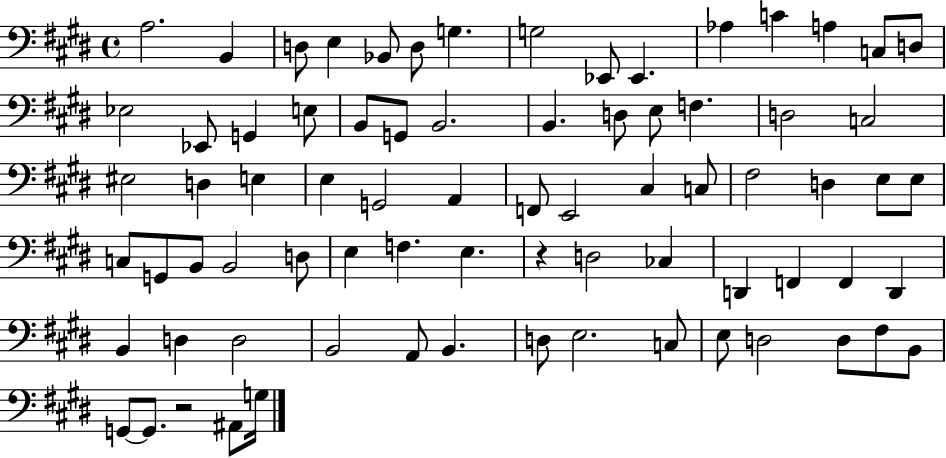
X:1
T:
M:C
L:1/8
K:E clef=bass
A,6 B,,2 | =D, E,2 _B,, =D, =G,3 | =G,4 _E,, _E,,3 | _A,2 =C2 =A,2 =C, =D, |
_E,4 _E,, =G,,2 =E, | B,, =G,, B,,6 | B,,3 =D, E, =F,3 | =D,4 =C,4 |
^E,4 =D,2 =E,2 | E,2 =G,,4 A,,2 | =F,, E,,4 C,2 =C, | F,4 =D,2 E, E, |
=C, =G,, B,, B,,4 =D, | E,2 =F,3 E,3 | z2 =D,4 _C,2 | =D,,2 =F,,2 =F,,2 =D,,2 |
B,,2 =D,2 =D,4 | B,,4 A,, B,,3 | =D, E,6 =C, | E, =D,4 =D, F, B,, |
=G,,- =G,,3/2 z4 ^A,, =G,/2 |]